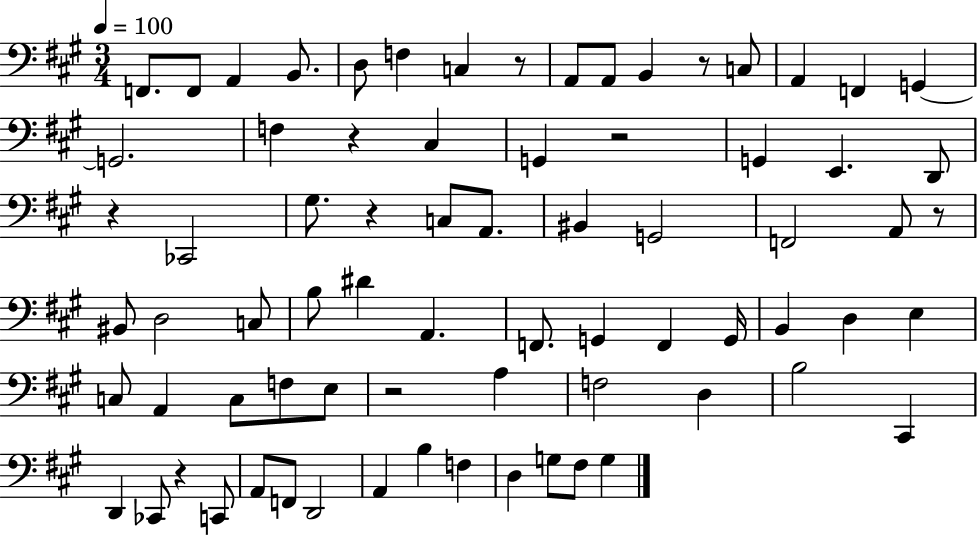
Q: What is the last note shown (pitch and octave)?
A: G3